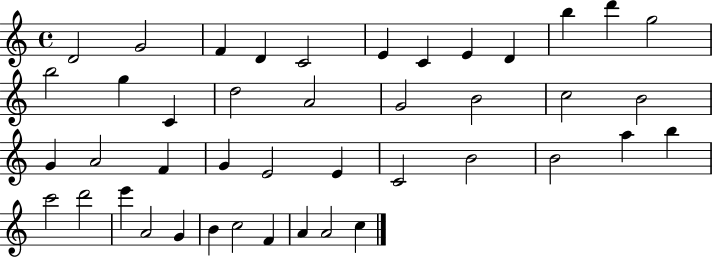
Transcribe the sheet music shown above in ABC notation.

X:1
T:
M:C
L:1/8
K:C
D4 G4 | F2 D2 C4 | E2 C2 E2 D2 | b2 d'2 g4 |
b4 g2 C2 | d4 A4 | G4 B4 | c4 B4 |
G2 A4 F2 | G2 E4 E2 | C4 B4 | B4 a2 b2 |
c'4 d'4 | e'2 A4 G2 | B2 c4 F2 | A2 A4 c2 |]